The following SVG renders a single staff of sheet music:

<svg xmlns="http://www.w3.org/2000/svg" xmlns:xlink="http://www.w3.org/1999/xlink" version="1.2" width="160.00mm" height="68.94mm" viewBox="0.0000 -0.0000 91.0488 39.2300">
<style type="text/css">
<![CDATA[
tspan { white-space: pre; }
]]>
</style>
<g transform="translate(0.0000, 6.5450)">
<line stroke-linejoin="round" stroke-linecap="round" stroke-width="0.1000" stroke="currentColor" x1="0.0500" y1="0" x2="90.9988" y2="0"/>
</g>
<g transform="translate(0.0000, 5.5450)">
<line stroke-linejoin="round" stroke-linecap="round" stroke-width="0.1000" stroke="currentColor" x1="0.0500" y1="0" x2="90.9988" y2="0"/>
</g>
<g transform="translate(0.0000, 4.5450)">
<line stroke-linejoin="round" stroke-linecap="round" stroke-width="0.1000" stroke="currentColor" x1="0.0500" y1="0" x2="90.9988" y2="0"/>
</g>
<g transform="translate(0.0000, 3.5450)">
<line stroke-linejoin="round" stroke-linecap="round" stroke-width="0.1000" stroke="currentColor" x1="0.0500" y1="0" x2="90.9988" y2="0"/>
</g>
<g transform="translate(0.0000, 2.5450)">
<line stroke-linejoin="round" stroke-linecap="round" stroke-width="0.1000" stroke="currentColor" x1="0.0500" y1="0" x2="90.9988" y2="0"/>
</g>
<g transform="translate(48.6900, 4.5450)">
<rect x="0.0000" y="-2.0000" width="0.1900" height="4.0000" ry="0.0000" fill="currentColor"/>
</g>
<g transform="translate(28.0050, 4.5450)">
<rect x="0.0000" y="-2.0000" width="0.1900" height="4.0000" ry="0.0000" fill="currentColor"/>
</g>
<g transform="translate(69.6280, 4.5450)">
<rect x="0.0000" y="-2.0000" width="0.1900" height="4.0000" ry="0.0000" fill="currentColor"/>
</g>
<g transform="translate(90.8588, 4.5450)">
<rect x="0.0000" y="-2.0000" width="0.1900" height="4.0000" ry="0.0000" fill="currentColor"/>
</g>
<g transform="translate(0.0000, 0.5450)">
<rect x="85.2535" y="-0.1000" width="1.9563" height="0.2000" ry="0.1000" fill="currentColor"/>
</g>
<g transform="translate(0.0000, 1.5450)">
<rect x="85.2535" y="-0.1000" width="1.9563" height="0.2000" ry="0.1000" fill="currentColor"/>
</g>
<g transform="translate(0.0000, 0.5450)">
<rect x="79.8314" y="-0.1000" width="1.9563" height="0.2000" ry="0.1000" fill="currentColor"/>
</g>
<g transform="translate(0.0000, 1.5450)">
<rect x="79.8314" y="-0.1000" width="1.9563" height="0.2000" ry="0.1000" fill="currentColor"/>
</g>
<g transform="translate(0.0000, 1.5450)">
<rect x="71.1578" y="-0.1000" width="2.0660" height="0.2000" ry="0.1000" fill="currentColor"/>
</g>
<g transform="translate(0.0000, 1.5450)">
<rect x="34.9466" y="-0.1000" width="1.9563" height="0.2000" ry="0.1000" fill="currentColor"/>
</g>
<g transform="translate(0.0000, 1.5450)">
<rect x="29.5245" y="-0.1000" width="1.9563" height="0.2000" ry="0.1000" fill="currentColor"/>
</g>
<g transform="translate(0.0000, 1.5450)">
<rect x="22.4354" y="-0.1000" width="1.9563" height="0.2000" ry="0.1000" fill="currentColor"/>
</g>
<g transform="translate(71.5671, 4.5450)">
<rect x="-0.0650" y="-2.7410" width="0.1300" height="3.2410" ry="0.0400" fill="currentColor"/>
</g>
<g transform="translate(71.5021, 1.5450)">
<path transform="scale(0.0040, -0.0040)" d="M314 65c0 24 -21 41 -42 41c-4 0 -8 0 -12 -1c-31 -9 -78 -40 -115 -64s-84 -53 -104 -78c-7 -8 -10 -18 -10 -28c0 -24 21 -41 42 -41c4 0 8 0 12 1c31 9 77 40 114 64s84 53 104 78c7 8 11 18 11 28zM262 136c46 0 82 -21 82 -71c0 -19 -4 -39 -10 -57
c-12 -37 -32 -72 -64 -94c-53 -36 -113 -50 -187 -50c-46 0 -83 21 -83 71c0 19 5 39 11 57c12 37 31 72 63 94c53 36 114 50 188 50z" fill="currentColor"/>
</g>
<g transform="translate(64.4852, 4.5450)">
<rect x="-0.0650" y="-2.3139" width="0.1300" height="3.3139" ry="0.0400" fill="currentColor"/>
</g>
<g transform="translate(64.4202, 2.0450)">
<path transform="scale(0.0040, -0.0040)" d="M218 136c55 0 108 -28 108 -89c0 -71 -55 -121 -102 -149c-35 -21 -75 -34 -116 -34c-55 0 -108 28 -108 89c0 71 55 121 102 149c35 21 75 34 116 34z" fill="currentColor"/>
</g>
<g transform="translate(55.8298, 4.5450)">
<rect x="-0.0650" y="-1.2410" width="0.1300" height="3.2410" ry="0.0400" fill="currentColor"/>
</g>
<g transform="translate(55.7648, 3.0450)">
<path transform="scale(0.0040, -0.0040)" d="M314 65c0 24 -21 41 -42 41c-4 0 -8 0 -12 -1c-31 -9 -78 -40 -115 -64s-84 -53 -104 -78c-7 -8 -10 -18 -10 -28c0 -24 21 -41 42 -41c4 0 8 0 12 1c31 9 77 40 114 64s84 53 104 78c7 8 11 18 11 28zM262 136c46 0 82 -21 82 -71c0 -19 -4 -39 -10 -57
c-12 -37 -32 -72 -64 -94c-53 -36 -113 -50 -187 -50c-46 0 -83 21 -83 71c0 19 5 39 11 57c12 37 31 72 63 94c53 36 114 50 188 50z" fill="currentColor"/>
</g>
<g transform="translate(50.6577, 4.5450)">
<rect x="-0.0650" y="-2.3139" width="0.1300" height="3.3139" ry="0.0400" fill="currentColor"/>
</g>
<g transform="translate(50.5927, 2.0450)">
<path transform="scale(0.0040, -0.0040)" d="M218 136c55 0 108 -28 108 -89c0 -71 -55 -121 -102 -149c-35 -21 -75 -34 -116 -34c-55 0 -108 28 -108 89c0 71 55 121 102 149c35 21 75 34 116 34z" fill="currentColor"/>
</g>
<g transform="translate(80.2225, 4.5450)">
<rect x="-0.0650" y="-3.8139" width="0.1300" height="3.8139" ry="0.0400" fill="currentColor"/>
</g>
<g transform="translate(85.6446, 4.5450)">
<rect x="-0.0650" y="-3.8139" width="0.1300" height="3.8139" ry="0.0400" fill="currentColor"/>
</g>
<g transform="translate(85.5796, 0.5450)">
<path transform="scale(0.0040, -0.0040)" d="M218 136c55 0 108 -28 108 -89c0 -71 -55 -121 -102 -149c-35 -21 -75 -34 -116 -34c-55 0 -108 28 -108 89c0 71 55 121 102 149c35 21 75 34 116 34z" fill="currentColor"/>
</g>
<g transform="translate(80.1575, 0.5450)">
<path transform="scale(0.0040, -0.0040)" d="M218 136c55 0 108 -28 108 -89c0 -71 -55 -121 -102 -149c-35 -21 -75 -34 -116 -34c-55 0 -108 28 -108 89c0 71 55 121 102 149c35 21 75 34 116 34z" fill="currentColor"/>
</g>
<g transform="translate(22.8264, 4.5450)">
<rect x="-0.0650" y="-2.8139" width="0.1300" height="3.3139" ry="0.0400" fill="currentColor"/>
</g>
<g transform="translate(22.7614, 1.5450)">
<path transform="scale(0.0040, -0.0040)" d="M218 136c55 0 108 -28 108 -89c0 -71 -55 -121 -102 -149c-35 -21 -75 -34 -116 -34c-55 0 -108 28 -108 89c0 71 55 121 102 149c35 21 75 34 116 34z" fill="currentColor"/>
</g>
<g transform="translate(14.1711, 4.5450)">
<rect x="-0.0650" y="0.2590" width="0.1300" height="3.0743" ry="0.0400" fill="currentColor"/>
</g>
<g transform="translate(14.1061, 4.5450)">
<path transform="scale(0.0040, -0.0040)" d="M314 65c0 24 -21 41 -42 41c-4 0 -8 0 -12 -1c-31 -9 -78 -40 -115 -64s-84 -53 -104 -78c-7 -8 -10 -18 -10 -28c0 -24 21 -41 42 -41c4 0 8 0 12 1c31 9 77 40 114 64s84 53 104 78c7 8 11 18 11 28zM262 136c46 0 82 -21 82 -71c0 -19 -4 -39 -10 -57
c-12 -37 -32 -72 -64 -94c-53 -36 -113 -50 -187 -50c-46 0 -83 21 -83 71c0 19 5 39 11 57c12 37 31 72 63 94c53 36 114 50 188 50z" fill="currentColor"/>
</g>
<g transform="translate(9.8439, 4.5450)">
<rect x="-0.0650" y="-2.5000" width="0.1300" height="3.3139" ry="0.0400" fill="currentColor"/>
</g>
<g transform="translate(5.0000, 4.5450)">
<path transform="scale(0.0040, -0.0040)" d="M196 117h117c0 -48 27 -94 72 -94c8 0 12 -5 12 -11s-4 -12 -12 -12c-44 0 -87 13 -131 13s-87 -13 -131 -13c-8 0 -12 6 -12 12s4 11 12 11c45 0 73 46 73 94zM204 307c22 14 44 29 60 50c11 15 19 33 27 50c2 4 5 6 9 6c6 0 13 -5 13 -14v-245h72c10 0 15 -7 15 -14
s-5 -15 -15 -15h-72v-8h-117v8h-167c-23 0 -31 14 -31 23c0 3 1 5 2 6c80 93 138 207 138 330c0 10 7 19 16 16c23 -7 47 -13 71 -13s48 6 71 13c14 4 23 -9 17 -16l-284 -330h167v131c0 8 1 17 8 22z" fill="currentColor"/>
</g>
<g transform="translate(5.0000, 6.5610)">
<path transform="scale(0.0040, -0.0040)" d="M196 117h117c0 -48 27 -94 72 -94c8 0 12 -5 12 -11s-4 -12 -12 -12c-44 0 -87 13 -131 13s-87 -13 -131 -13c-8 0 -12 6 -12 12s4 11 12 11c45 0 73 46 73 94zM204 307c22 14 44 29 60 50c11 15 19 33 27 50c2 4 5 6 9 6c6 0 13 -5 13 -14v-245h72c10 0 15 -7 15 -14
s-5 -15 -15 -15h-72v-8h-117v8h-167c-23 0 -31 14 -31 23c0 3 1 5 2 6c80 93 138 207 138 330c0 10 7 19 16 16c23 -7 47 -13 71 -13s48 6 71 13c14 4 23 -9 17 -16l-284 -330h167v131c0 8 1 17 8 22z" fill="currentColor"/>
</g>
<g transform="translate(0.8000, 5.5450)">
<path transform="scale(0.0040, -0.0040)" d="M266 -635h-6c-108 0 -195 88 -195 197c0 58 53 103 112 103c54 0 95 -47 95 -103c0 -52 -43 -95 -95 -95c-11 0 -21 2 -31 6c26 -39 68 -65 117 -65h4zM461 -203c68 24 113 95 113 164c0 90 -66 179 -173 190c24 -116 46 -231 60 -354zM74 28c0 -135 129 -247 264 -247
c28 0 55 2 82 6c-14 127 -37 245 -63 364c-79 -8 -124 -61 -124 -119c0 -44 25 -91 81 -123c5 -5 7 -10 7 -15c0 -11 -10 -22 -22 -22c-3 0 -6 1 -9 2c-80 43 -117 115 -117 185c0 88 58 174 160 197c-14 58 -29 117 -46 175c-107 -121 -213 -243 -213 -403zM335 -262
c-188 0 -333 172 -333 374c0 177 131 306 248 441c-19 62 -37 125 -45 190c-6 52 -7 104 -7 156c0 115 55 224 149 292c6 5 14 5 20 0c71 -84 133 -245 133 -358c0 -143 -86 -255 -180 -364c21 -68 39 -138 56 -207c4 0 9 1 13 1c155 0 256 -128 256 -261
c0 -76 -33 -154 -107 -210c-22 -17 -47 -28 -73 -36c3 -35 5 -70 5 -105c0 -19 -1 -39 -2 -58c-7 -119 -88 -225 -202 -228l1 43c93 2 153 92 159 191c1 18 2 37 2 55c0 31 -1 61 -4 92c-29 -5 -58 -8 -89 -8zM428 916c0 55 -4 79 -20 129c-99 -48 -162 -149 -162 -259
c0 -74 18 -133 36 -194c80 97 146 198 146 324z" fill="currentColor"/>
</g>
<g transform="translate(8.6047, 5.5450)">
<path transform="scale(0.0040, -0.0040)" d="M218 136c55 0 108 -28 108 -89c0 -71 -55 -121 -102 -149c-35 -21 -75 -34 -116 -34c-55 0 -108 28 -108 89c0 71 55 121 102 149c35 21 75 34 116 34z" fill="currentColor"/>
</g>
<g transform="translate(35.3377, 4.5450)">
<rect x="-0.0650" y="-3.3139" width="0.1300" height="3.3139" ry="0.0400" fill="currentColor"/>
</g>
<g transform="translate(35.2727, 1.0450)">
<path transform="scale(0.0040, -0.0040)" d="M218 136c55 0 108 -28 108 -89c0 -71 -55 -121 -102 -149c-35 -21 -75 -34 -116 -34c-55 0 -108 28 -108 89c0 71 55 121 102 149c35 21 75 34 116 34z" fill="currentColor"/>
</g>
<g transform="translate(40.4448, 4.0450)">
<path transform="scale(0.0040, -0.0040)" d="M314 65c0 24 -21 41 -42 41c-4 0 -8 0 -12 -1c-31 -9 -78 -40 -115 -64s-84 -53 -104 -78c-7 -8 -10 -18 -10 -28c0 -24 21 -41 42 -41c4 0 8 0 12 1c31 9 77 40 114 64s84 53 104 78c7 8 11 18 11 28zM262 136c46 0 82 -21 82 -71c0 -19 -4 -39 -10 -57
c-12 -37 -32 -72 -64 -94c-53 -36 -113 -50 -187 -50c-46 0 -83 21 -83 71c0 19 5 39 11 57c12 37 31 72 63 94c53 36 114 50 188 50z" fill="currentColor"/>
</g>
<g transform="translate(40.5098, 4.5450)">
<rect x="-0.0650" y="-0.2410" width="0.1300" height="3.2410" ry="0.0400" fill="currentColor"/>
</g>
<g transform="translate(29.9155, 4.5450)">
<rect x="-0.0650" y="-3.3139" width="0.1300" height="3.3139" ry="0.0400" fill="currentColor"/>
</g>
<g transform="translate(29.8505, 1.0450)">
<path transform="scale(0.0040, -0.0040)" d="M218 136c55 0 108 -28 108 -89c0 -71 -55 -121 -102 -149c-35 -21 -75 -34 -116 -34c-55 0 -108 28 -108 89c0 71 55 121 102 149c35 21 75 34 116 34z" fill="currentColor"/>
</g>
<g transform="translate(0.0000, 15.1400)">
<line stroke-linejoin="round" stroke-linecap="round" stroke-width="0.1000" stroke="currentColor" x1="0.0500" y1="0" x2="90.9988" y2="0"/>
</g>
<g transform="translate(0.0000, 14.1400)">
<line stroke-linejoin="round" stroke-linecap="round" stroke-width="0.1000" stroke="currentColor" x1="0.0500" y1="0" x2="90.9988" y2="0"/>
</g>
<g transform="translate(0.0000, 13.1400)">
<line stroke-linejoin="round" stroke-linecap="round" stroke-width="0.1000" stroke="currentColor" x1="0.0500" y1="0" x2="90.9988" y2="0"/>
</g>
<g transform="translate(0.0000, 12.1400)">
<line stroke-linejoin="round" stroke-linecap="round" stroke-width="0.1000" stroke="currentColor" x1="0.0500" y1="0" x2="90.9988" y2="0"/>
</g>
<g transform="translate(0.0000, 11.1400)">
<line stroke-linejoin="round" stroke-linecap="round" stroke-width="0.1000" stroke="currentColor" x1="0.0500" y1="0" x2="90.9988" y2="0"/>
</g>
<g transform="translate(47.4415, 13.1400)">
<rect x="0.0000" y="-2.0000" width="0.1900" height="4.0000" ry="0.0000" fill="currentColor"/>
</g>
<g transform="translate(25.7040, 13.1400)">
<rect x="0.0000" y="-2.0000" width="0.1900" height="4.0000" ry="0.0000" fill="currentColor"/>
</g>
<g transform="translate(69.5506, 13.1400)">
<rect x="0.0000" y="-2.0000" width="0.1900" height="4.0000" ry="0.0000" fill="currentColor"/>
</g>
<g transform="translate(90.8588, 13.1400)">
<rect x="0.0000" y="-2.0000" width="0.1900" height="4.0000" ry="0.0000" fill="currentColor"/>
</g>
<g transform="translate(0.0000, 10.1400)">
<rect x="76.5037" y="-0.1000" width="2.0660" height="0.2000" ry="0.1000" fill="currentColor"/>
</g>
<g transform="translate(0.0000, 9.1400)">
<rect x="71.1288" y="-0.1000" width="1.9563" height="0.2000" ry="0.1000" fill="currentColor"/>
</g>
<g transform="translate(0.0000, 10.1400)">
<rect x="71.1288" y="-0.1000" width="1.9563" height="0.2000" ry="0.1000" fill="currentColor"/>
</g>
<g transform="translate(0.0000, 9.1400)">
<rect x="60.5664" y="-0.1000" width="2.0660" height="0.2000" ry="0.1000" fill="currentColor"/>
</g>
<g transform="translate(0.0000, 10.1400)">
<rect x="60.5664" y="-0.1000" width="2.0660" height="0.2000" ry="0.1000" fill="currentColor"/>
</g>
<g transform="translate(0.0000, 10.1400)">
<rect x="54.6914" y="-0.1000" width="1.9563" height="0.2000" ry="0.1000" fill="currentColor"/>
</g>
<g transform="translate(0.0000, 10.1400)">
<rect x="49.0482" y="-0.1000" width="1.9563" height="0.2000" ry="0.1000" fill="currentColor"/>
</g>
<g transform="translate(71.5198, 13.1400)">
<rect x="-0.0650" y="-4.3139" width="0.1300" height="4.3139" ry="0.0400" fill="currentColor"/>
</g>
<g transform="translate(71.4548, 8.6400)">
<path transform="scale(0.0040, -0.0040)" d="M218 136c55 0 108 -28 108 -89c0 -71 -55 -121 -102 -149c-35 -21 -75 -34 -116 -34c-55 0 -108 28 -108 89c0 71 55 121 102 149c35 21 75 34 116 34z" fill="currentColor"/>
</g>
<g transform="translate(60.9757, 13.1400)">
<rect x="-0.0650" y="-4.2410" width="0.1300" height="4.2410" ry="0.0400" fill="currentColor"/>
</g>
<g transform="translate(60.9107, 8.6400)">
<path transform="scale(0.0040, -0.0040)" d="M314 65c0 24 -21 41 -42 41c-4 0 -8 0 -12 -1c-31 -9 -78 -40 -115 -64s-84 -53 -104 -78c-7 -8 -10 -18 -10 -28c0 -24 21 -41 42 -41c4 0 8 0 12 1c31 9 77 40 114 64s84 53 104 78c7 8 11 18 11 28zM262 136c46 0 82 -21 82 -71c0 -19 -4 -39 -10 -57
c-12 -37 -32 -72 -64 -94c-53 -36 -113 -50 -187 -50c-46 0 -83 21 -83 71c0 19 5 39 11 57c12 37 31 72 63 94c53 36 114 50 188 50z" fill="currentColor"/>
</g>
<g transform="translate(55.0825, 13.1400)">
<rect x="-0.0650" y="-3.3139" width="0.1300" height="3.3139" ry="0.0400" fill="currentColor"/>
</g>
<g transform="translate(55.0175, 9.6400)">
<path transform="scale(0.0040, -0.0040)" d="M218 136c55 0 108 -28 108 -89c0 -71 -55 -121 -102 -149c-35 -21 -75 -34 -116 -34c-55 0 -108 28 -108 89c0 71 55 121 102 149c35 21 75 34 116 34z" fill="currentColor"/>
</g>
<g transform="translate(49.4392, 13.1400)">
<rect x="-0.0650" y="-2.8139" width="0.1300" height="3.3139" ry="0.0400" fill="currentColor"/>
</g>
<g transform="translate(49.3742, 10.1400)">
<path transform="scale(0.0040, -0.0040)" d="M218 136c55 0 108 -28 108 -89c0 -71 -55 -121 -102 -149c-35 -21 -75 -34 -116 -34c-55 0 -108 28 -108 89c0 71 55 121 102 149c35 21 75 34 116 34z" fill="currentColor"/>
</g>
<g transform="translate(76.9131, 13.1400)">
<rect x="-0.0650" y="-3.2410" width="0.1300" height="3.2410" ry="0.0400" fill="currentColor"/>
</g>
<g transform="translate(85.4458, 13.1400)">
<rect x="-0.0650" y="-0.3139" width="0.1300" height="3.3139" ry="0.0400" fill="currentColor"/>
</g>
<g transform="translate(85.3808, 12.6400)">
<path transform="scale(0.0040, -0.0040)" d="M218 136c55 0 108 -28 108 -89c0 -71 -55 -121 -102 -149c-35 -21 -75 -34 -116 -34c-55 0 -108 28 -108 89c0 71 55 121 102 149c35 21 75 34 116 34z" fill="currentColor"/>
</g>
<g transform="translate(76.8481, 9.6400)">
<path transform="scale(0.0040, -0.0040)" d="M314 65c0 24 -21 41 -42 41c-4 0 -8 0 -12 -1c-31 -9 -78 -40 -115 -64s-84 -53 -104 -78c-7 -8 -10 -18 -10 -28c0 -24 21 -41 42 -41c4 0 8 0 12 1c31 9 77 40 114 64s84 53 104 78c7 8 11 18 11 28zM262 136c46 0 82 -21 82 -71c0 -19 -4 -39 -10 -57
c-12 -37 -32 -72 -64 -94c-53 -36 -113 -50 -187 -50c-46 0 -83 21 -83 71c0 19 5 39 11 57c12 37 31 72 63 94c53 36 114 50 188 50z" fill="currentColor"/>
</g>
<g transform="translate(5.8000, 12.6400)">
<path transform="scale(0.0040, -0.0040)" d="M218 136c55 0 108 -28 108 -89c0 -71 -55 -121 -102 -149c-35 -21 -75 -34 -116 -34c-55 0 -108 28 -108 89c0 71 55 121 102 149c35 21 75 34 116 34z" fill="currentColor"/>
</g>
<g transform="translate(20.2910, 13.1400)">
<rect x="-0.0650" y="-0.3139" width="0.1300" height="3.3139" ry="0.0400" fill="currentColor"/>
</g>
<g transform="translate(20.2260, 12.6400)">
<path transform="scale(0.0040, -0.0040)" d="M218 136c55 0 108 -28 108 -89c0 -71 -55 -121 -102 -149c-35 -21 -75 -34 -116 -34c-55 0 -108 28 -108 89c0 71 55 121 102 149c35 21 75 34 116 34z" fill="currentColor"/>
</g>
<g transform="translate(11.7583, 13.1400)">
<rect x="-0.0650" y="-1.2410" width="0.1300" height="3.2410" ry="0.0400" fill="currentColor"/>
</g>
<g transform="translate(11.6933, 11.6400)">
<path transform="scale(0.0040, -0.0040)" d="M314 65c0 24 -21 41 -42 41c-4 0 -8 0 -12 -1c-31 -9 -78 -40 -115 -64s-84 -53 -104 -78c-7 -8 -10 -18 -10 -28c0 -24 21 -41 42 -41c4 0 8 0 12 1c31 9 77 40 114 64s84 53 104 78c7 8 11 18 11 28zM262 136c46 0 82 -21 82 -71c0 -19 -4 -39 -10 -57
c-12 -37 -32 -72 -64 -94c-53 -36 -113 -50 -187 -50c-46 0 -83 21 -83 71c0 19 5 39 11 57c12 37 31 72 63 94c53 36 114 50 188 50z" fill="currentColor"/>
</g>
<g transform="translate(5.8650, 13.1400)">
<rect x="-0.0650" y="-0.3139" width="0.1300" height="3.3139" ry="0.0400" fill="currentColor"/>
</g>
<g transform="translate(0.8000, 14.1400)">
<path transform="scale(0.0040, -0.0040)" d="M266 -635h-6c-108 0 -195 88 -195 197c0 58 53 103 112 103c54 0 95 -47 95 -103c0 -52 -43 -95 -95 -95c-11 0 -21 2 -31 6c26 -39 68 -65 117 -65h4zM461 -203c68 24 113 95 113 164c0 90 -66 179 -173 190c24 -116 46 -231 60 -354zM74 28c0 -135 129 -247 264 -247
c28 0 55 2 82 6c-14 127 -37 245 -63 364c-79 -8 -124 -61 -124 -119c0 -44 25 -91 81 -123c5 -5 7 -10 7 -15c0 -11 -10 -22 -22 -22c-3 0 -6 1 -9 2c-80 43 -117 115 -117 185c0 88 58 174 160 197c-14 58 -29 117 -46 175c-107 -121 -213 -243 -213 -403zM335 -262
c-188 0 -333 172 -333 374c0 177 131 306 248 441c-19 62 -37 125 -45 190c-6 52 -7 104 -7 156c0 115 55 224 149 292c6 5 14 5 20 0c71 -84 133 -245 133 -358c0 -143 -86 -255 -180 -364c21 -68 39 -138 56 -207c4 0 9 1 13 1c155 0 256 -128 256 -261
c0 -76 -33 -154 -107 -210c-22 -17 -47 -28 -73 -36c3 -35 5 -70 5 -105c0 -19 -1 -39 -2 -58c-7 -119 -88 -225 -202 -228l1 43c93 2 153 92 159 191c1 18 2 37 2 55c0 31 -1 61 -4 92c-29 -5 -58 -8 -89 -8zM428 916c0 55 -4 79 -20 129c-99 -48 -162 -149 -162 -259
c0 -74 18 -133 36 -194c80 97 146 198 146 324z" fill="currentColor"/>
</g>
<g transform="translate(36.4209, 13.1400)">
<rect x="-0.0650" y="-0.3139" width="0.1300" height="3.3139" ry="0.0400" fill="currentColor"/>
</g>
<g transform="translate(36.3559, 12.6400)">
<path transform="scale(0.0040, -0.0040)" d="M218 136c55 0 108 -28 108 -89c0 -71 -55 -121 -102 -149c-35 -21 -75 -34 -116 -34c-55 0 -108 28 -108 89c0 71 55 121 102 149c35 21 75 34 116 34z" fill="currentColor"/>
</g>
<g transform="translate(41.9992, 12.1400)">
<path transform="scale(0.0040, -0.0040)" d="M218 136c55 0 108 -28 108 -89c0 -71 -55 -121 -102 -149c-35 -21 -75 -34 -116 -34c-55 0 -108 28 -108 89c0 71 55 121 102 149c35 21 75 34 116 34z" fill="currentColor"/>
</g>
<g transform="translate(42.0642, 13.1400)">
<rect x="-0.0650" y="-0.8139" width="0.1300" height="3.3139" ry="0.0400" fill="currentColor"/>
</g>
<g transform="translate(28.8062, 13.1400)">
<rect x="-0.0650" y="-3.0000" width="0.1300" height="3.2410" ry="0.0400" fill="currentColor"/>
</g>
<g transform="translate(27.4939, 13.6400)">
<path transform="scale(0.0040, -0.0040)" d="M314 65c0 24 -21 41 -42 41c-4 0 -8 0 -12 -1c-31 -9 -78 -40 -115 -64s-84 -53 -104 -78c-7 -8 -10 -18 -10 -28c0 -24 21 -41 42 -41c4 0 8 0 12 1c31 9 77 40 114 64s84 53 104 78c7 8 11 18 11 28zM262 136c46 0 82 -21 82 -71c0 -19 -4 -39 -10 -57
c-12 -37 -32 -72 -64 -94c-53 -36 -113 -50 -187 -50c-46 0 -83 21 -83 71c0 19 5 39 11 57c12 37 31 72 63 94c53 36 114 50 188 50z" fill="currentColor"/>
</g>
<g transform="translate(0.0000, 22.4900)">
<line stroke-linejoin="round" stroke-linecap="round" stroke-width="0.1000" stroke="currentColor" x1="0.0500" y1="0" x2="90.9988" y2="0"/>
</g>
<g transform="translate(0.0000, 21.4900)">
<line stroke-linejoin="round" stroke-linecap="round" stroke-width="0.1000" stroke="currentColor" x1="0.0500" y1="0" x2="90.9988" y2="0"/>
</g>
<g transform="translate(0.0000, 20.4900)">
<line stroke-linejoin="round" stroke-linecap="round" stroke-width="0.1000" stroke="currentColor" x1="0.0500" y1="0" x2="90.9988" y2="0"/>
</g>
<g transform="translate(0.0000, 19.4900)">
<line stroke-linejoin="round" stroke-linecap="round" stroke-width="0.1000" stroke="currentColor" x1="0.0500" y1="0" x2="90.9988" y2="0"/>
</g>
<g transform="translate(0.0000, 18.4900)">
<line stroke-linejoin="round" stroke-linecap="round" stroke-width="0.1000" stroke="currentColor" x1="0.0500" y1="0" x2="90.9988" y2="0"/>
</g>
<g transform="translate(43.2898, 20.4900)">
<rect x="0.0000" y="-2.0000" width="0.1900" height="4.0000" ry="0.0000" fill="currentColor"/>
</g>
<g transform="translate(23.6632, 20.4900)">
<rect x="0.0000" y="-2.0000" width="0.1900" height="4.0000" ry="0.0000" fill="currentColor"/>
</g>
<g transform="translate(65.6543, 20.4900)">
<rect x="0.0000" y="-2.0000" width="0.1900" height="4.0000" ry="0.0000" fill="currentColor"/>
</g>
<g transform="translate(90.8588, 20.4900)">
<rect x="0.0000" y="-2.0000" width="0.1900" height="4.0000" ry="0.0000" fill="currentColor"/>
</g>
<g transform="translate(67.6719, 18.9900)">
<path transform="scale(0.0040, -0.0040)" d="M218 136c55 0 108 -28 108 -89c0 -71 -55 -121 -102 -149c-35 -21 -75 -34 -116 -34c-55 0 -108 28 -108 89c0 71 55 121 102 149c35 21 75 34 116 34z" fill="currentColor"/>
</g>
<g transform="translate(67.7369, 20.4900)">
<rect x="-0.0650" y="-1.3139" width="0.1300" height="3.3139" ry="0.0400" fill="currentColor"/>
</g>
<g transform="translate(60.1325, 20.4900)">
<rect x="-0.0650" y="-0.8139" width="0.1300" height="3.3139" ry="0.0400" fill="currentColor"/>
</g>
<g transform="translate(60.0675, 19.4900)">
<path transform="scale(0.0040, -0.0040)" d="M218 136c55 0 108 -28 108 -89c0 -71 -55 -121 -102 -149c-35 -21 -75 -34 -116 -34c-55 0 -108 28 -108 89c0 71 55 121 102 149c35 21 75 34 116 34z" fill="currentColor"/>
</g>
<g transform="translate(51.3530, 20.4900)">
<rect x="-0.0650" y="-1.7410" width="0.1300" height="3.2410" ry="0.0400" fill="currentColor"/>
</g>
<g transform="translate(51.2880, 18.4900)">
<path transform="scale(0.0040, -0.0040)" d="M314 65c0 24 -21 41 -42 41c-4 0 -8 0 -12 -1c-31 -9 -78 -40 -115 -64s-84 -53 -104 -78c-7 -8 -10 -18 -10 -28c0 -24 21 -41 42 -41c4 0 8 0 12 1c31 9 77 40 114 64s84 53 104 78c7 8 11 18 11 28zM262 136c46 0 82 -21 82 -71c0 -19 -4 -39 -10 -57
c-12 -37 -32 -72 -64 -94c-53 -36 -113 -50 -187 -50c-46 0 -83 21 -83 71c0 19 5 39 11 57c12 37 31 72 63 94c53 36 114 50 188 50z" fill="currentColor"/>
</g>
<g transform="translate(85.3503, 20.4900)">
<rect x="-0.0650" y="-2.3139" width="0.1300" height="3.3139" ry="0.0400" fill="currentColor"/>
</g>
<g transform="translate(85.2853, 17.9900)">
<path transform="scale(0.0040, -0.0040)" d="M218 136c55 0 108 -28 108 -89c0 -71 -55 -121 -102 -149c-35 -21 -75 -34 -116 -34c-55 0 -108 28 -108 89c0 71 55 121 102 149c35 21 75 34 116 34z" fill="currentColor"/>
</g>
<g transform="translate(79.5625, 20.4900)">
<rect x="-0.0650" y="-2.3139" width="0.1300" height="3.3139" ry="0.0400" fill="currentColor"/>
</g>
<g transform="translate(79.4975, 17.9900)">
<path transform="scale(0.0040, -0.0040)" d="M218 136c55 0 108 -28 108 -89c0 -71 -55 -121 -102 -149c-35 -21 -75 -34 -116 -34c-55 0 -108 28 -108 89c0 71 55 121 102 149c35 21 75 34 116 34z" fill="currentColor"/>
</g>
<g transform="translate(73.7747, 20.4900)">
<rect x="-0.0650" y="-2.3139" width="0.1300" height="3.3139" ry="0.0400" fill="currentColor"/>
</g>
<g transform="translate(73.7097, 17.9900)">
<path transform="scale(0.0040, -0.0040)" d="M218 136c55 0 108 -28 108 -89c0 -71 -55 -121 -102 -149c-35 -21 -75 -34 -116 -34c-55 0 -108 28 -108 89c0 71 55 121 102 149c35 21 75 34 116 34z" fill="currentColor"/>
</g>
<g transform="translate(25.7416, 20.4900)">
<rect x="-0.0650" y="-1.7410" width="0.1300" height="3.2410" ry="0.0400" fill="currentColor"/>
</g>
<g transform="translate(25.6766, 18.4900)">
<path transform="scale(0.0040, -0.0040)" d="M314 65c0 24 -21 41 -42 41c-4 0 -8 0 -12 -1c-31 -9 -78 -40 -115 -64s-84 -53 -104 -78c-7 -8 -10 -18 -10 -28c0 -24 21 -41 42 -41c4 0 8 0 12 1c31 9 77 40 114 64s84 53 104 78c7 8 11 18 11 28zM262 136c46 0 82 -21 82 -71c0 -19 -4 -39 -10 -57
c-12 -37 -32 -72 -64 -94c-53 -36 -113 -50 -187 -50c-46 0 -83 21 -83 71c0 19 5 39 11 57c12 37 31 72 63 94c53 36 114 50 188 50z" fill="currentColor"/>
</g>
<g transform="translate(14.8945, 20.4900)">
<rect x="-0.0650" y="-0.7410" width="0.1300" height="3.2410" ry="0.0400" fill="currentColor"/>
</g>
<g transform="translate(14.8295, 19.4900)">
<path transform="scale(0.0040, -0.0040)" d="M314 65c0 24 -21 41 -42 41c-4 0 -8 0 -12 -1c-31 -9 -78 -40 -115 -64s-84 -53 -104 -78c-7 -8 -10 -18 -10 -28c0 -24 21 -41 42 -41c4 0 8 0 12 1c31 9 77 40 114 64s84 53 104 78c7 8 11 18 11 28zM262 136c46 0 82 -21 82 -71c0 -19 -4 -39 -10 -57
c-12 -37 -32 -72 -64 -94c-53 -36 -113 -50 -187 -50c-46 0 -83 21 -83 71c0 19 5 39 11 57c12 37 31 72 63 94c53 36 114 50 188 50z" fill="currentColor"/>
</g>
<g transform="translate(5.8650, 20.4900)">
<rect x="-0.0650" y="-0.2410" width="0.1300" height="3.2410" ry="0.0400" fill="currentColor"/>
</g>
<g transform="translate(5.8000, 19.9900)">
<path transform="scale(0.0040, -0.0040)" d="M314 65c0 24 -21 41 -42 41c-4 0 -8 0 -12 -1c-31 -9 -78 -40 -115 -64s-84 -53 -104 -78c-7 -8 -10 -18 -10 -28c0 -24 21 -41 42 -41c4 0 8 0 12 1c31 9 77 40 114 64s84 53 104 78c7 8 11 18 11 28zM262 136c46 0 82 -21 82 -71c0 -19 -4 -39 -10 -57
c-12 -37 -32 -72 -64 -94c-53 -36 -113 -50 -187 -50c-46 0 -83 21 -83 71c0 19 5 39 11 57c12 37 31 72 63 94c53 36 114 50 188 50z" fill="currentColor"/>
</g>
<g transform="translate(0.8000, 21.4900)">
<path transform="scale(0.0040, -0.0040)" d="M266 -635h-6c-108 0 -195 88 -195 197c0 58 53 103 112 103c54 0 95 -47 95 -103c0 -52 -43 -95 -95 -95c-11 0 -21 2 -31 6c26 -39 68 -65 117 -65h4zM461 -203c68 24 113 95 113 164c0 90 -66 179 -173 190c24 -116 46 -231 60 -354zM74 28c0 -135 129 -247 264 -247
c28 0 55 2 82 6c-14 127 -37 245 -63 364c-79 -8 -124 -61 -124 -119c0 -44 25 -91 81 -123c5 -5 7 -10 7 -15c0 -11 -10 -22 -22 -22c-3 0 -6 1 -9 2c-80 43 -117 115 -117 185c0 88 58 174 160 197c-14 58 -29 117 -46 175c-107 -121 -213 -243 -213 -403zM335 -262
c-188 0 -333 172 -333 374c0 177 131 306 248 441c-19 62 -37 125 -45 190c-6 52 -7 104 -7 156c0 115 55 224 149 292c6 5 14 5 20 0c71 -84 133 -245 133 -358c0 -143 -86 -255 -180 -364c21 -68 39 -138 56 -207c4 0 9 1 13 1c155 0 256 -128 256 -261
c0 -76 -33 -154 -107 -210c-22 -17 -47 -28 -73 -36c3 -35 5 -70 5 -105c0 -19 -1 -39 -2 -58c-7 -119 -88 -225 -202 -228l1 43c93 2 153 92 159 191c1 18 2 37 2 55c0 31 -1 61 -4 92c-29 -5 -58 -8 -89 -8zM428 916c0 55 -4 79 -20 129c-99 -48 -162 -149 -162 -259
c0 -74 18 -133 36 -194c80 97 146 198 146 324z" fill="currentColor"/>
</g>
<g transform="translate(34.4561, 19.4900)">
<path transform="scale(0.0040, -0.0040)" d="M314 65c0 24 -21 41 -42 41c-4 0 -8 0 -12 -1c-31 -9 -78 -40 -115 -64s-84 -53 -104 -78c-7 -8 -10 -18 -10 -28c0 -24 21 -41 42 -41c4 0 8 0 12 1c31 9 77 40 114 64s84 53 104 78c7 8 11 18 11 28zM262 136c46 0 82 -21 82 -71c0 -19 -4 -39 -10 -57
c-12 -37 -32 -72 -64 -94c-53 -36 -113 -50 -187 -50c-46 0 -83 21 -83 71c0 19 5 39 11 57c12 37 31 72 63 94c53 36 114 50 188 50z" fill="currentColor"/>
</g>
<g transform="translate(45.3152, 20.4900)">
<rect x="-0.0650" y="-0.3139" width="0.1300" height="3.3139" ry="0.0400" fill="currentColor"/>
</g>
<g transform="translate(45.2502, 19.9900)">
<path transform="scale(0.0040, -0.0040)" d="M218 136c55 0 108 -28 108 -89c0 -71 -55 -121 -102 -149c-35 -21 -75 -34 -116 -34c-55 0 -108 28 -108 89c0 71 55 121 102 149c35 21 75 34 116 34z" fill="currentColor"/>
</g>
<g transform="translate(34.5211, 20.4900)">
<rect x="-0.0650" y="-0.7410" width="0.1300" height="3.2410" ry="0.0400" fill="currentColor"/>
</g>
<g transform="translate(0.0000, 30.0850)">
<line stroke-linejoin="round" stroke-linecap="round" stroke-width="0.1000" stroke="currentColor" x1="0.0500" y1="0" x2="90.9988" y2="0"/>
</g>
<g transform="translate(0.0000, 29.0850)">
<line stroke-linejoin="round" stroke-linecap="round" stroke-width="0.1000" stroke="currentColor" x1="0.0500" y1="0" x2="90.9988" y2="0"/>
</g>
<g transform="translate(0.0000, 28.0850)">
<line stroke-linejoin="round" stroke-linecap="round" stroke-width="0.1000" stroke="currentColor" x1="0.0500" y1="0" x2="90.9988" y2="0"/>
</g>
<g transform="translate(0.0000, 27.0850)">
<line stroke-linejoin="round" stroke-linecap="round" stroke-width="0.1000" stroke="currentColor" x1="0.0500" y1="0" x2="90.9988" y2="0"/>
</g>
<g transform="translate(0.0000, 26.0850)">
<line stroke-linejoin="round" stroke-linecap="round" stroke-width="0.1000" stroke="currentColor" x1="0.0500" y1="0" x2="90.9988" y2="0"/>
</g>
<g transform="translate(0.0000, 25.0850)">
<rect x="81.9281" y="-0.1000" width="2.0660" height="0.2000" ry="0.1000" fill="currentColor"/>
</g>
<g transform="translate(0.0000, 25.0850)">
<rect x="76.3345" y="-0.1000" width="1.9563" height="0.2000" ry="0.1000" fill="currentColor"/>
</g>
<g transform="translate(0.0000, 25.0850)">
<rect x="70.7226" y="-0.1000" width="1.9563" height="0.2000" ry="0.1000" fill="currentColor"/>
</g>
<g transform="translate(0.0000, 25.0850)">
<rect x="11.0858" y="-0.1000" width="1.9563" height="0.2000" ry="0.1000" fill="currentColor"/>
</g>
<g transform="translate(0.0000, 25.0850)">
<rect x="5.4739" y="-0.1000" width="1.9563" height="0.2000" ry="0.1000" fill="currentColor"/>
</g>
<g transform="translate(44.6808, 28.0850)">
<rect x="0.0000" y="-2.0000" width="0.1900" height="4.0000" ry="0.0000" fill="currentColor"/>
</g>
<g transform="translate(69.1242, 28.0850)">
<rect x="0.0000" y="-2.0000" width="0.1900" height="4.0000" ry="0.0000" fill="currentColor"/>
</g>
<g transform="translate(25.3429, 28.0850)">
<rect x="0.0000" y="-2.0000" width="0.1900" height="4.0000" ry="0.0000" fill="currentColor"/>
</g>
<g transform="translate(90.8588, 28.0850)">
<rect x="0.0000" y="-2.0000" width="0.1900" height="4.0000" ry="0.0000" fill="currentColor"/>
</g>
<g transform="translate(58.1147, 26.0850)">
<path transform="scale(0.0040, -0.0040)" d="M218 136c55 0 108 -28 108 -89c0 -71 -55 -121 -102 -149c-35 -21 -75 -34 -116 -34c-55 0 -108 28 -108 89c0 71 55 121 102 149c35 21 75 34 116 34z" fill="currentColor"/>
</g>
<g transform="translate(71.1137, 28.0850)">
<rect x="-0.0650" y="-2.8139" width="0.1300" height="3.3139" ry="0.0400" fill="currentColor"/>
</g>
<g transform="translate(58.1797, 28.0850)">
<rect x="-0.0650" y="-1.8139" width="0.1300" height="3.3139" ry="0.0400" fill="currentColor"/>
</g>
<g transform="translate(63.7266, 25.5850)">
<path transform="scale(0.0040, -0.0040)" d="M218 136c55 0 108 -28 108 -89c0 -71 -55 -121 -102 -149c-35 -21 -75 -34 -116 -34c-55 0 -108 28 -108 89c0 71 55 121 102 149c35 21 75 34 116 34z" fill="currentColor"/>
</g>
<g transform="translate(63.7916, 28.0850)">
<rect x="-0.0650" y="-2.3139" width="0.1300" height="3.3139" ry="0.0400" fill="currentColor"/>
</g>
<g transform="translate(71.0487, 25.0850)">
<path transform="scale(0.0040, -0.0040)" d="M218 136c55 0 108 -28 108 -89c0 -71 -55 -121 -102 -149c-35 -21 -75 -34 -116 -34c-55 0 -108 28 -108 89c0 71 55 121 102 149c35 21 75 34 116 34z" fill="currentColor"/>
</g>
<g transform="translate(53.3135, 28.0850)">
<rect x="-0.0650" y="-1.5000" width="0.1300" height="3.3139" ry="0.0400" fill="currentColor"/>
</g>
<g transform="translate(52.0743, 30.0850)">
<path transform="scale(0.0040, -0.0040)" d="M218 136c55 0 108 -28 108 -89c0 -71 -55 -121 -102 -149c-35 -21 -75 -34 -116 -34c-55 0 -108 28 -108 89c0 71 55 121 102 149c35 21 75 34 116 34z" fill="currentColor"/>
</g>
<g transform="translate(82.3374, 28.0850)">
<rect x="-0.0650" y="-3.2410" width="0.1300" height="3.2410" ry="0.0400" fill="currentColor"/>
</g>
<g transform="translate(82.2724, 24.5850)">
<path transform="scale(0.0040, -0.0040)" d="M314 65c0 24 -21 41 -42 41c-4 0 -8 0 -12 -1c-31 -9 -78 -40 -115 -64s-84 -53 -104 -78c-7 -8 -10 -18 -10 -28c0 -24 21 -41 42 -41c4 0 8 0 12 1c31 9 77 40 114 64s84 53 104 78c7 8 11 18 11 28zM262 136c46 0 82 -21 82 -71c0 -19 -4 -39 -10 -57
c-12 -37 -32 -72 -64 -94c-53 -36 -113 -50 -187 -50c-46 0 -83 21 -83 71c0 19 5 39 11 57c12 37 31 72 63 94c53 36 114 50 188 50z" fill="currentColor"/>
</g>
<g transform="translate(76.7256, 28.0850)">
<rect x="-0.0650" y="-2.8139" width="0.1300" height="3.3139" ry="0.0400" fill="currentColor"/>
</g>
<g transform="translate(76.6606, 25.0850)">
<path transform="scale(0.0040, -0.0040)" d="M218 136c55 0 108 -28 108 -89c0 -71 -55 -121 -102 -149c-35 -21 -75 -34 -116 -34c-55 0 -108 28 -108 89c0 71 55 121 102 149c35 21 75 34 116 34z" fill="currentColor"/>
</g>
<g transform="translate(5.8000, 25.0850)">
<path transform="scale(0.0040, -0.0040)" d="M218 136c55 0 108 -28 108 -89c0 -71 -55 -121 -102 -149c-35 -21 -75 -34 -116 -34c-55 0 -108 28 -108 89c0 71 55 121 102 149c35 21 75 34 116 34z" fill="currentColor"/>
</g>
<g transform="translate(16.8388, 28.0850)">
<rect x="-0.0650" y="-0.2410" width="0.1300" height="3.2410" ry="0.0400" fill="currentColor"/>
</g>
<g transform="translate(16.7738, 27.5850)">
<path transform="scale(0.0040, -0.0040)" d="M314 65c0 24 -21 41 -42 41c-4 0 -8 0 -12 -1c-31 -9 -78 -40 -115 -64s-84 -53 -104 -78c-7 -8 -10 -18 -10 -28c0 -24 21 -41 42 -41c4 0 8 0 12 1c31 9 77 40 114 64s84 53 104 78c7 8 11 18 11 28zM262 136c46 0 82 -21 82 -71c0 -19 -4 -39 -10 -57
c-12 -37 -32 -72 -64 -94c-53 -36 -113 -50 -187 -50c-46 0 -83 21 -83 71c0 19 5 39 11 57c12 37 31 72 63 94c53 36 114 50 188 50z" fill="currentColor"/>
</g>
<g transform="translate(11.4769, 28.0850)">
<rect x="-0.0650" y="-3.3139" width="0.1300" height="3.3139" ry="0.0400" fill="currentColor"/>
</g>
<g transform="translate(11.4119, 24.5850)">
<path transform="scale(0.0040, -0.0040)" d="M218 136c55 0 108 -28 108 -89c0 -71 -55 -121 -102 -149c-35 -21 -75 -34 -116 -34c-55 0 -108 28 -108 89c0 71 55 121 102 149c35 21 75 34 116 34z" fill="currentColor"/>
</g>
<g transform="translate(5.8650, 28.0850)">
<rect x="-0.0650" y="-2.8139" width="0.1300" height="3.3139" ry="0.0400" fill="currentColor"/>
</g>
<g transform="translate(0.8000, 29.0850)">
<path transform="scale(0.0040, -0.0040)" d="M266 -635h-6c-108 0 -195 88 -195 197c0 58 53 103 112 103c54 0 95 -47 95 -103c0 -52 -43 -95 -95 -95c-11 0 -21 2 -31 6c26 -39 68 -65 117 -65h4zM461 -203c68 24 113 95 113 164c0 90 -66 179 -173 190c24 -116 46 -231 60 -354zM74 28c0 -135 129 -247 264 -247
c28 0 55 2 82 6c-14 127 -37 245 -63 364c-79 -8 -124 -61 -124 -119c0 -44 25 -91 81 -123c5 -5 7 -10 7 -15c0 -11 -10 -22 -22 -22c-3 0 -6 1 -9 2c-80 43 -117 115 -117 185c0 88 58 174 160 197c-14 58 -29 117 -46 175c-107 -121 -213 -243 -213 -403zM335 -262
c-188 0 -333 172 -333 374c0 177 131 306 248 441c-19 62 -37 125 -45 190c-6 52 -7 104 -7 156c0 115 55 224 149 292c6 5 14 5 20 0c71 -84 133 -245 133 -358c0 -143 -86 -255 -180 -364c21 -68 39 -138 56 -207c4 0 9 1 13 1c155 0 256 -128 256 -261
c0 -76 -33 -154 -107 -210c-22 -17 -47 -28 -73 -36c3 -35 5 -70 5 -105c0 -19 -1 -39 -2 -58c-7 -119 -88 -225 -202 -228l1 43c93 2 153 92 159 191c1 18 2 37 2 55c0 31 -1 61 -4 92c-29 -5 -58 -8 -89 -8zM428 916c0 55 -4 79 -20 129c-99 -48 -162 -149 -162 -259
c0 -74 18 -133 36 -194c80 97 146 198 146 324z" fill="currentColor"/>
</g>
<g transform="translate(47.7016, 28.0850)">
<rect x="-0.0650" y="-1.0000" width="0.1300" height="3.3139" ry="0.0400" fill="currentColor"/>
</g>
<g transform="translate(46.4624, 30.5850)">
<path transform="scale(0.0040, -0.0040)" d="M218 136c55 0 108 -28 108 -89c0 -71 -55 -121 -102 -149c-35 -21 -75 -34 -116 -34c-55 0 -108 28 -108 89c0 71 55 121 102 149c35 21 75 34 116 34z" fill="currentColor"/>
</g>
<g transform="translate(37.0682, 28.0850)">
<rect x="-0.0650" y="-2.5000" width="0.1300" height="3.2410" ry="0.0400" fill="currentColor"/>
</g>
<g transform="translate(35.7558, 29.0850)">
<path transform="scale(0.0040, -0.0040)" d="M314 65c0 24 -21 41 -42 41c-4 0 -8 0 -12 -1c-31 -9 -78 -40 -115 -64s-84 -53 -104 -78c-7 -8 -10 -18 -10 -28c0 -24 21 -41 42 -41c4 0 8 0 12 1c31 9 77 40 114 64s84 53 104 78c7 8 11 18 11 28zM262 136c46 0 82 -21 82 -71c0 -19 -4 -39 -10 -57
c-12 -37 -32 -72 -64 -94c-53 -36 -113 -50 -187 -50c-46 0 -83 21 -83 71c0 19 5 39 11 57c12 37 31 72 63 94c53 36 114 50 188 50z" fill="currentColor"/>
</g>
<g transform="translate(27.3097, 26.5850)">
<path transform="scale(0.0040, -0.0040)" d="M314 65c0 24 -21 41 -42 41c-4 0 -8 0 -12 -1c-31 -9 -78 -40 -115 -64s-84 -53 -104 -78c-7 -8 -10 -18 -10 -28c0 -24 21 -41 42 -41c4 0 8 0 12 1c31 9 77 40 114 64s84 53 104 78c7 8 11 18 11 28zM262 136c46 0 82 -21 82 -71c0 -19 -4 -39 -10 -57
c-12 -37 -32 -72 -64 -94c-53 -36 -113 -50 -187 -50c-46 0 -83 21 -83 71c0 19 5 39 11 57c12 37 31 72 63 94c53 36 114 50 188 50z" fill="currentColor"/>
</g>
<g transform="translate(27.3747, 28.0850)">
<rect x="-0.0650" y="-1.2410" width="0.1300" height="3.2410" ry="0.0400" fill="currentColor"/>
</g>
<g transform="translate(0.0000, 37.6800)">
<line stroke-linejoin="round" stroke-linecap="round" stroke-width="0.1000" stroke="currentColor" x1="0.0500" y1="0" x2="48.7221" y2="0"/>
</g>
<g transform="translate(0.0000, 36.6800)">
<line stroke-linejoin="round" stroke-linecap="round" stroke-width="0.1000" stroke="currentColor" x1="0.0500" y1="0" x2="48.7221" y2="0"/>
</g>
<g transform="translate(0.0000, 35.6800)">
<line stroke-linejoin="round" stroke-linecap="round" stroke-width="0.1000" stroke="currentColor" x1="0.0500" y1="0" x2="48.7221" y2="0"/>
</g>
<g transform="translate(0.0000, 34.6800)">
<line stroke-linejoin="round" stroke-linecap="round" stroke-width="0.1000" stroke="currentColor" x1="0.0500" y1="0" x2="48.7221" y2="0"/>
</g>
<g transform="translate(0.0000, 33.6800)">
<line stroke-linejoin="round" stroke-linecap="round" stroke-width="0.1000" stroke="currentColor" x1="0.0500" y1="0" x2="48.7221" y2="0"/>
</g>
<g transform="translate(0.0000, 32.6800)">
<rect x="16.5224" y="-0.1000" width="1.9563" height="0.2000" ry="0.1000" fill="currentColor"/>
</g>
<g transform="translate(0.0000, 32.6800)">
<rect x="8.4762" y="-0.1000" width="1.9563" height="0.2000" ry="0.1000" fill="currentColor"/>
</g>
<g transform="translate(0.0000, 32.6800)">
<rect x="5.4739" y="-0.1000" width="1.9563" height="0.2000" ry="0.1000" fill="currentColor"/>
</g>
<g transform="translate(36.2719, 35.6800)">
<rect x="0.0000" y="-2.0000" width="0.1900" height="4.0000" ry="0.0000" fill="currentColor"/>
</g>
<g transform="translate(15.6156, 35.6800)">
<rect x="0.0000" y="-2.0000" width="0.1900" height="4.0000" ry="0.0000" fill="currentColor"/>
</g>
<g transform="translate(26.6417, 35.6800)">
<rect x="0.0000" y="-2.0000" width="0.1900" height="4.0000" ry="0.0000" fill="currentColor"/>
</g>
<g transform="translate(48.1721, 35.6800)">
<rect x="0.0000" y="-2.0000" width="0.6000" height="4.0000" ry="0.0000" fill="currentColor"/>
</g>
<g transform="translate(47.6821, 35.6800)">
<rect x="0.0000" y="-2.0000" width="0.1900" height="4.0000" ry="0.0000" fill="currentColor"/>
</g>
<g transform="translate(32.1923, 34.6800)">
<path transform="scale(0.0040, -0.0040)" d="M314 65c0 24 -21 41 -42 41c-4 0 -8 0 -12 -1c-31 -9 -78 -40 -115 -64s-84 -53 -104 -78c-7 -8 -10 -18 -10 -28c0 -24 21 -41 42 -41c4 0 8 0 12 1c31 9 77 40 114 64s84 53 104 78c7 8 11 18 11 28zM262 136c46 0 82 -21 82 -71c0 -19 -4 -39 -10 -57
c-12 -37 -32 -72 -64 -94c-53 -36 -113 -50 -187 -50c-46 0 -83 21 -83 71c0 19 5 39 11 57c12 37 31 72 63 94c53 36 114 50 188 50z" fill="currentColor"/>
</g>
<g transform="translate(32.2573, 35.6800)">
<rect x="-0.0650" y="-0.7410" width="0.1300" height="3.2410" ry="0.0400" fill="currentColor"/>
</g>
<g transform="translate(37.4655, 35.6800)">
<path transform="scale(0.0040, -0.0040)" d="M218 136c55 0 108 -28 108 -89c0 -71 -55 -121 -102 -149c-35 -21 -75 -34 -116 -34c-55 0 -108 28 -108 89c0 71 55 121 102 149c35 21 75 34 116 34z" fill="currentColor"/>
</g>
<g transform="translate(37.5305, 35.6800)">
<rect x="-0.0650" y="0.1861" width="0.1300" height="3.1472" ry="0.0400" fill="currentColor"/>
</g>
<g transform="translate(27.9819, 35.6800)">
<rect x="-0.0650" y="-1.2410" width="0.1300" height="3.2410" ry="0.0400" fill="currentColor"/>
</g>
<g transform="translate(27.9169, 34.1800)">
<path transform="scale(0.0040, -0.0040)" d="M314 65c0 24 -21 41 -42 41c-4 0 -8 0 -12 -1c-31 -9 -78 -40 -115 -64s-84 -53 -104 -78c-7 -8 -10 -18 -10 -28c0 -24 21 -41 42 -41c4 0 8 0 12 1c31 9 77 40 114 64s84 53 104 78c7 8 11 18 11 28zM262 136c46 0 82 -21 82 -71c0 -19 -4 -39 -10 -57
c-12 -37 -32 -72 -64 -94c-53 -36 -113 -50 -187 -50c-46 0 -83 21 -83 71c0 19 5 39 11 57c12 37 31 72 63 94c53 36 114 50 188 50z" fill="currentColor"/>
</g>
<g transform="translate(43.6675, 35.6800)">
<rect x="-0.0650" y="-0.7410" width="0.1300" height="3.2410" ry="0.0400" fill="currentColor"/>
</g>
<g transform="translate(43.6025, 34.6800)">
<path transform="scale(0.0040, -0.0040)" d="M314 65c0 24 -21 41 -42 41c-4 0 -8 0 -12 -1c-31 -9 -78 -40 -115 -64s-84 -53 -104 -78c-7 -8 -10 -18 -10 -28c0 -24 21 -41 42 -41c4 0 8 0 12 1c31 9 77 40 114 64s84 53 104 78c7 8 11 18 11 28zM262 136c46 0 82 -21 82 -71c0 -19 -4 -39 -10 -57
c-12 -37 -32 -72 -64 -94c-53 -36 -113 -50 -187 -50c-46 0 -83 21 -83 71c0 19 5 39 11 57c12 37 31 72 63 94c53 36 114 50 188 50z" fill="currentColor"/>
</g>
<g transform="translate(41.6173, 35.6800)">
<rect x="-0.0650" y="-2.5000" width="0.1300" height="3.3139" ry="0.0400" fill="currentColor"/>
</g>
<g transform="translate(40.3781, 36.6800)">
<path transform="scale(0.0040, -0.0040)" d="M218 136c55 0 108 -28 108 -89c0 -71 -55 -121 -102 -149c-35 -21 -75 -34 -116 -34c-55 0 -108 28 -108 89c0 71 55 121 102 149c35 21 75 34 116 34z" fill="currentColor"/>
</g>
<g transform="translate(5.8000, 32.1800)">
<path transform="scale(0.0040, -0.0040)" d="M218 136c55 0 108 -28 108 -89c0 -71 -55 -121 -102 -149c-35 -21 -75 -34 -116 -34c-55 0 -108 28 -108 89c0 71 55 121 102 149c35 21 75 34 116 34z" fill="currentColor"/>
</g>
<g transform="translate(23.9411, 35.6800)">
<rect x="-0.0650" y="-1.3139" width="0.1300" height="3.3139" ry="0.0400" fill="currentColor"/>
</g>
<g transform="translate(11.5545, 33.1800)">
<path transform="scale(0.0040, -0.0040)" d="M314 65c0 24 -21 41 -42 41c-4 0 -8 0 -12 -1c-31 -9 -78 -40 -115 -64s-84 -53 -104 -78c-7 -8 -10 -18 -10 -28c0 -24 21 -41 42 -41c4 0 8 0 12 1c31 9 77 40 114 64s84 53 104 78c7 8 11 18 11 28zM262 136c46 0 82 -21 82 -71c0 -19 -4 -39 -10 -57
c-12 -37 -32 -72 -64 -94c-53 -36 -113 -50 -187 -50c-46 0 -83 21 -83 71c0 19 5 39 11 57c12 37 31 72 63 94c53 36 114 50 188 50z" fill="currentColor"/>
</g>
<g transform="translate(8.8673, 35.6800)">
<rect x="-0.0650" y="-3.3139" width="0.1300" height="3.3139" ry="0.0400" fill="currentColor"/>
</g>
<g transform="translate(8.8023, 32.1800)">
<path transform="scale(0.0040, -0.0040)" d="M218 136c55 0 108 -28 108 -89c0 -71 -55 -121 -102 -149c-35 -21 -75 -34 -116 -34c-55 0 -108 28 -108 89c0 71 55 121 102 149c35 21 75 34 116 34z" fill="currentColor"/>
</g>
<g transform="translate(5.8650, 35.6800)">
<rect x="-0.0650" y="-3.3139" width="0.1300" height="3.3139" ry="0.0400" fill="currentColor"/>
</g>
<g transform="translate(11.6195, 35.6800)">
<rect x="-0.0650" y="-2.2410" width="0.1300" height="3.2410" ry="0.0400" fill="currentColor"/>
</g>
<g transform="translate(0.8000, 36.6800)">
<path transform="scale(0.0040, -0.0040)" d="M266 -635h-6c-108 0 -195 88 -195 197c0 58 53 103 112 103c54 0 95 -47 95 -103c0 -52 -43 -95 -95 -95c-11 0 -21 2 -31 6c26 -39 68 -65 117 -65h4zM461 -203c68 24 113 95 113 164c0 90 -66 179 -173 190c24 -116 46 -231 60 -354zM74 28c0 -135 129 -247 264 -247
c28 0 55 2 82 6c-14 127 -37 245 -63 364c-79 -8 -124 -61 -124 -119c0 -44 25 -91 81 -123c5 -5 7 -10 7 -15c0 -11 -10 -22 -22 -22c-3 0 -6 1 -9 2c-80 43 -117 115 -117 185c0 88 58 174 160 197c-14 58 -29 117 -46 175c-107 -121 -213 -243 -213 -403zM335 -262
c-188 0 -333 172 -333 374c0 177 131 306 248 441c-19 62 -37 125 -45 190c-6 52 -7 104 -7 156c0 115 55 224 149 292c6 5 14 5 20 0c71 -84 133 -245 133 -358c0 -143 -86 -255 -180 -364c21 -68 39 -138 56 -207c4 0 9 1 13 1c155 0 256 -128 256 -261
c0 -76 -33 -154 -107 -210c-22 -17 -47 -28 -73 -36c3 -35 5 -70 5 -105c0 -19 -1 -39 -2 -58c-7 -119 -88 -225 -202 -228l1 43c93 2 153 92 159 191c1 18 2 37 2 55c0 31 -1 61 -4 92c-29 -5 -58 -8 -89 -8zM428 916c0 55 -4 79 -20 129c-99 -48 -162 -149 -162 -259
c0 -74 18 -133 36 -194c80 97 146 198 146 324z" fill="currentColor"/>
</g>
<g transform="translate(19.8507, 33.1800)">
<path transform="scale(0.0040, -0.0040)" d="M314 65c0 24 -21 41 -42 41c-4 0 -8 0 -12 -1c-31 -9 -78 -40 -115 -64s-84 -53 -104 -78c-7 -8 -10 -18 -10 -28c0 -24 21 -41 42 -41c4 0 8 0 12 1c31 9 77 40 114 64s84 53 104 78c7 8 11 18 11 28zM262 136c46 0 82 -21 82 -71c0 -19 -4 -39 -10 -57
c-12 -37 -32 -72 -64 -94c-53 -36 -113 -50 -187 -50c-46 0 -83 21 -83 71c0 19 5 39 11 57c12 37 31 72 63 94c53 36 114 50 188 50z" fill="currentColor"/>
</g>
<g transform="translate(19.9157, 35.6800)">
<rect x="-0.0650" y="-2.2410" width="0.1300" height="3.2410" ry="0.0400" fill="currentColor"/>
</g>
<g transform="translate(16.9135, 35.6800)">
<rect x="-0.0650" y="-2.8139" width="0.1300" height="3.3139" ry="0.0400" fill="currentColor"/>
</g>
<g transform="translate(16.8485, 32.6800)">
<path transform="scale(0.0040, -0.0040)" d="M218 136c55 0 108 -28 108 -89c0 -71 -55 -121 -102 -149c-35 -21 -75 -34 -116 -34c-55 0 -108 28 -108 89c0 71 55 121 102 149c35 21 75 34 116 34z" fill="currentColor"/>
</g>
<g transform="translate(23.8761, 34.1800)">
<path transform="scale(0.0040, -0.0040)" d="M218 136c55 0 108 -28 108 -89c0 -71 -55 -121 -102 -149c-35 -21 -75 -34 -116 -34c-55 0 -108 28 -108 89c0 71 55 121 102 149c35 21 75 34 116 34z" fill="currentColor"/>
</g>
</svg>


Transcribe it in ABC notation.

X:1
T:
M:4/4
L:1/8
K:C
G2 B4 a2 | b2 b2 c4 | g2 e4 g2 | a4 c'2 c'2 |
c2 e4 c2 | A4 c2 d2 | a2 b2 d'4 | d'2 b4 c2 |
c4 d4 | f4 d4 | c2 f4 d2 | e2 g2 g2 g2 |
a2 b2 c4 | e4 G4 | D2 E2 f2 g2 | a2 a2 b4 |
b2 b2 g4 | a2 g4 e2 | e4 d4 | B2 G2 d4 |]